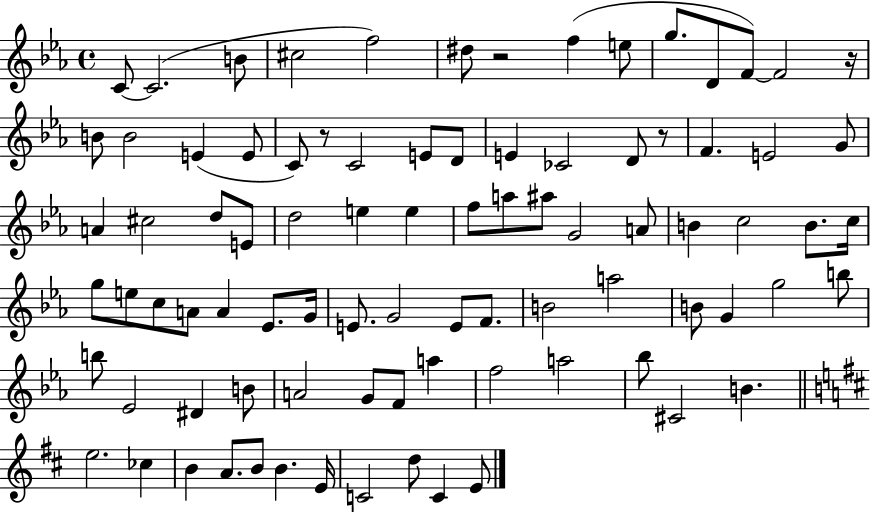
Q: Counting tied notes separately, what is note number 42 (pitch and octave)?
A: C5